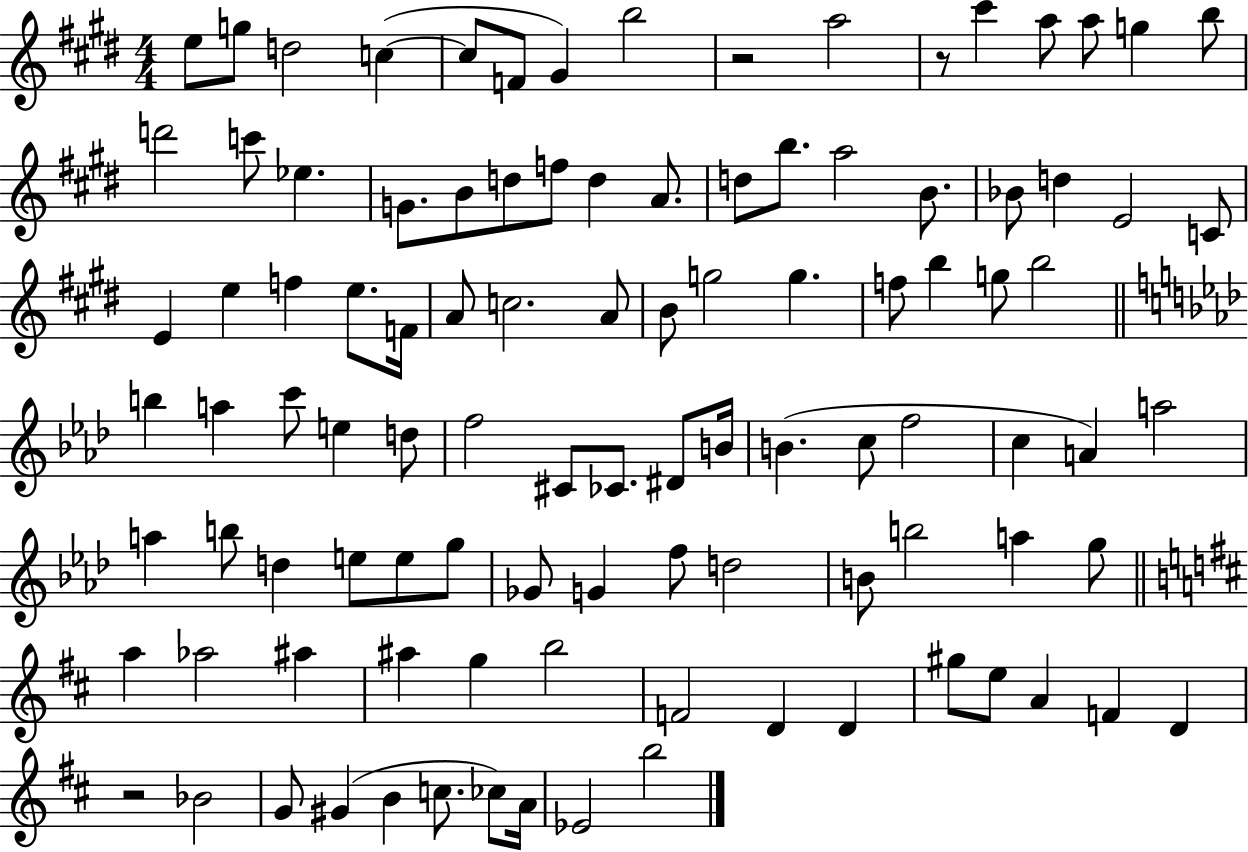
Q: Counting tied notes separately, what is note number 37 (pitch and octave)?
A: A4